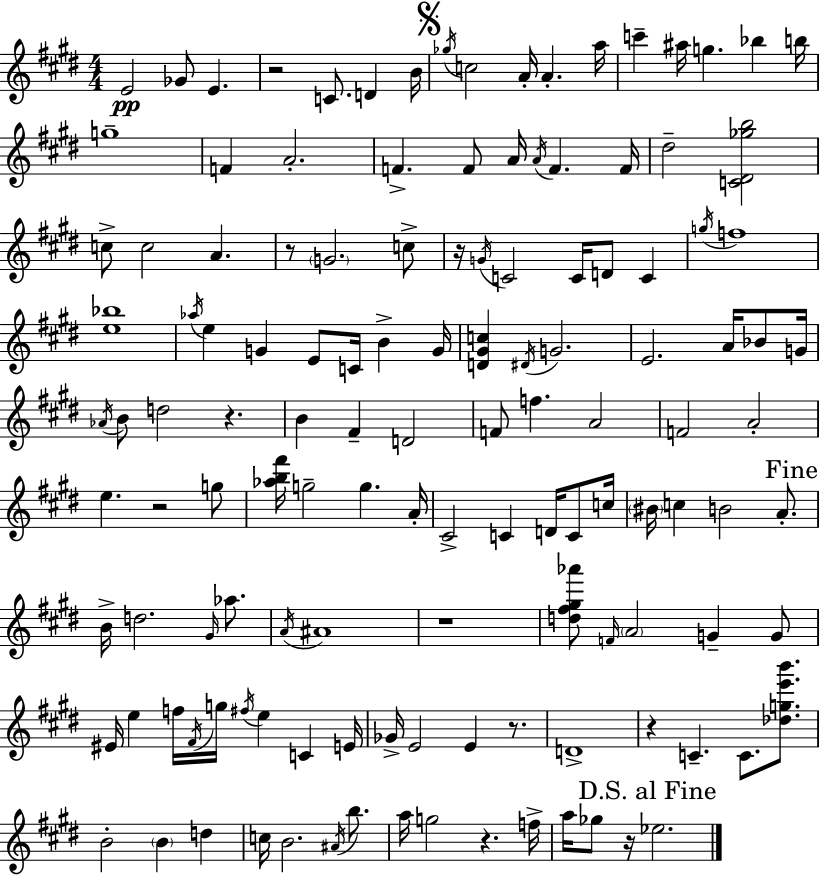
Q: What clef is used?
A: treble